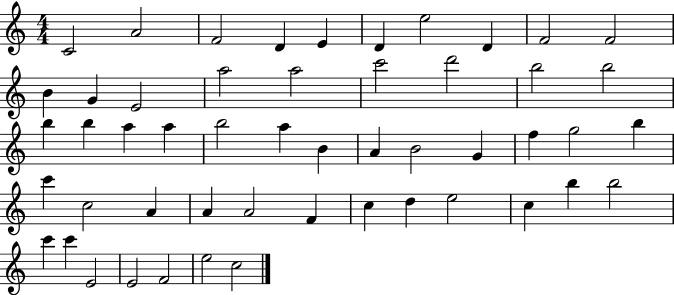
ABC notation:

X:1
T:
M:4/4
L:1/8
K:C
C4 A4 | F4 D2 E2 | D2 e4 D2 | F4 F4 |
B2 G2 E4 | a4 a4 | c'4 d'4 | b4 b4 |
b2 b2 a2 a2 | b4 a2 B2 | A2 B4 G2 | f2 g4 b2 |
c'2 c4 A2 | A2 A4 F2 | c2 d2 e4 | c2 b2 b4 |
c'2 c'2 E4 | E4 F4 | e4 c4 |]